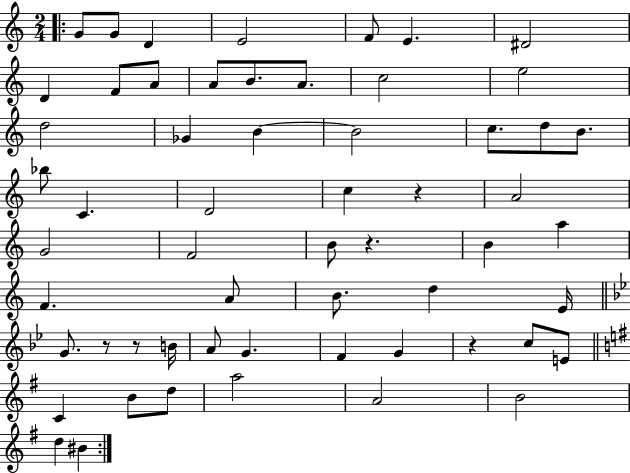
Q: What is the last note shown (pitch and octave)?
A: B#4